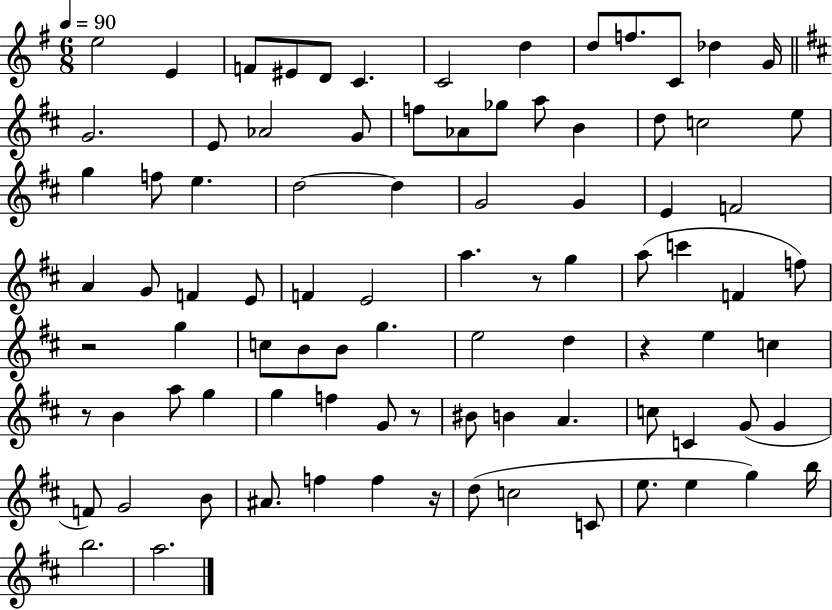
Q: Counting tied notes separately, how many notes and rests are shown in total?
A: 89